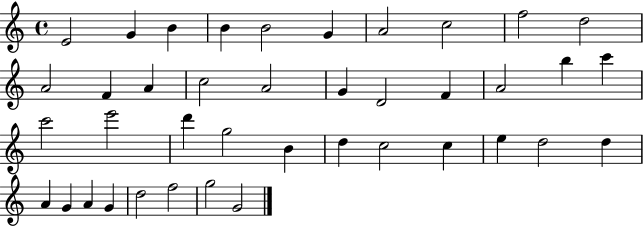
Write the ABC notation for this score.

X:1
T:
M:C
L:1/8
K:C
E4 G2 B2 | B2 B4 G2 | A4 c4 | f4 d4 |
A4 F2 A2 | c4 A4 | G2 D4 F2 | A4 b2 c'2 |
c'4 e'4 | d'2 g4 B2 | d2 c4 c2 | e2 d4 d2 |
A2 G2 A2 G2 | d4 f4 | g4 G4 |]